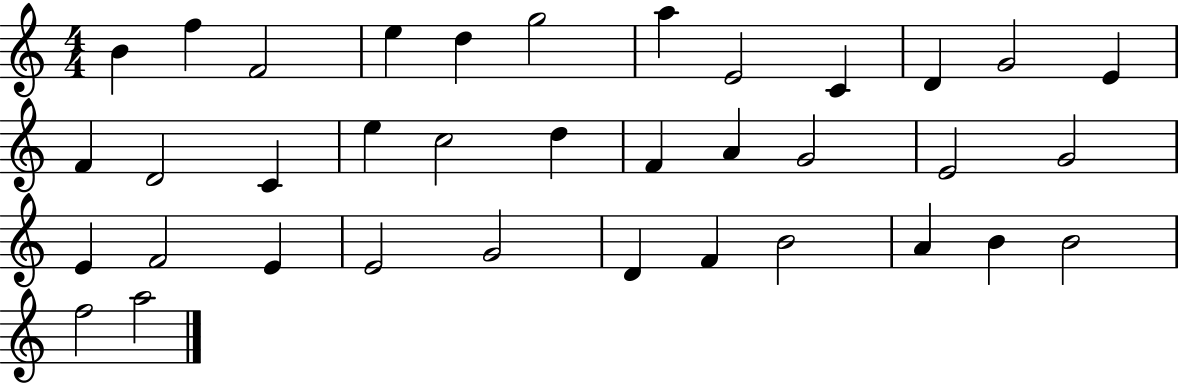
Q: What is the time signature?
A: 4/4